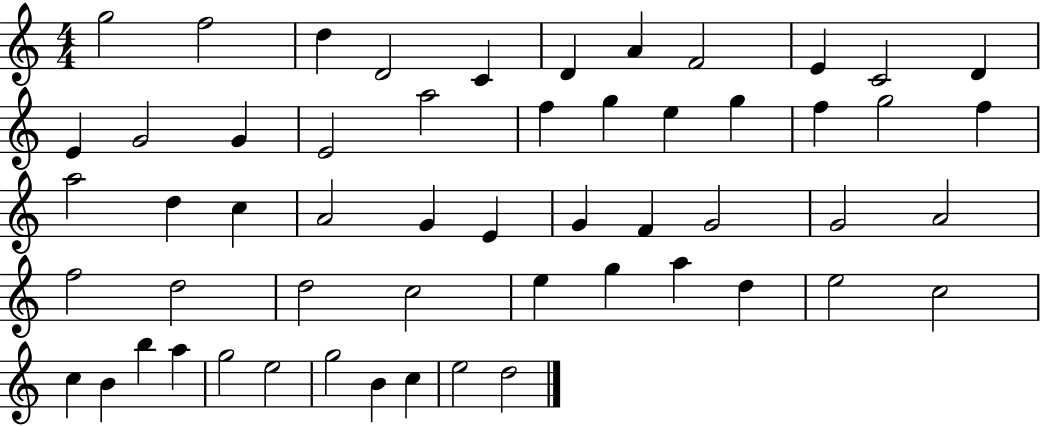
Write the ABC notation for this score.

X:1
T:
M:4/4
L:1/8
K:C
g4 f4 | d2 D4 C2 | D2 A2 F4 | E2 C4 D2 |
E2 G4 G2 | E4 a4 | f2 g2 e2 g2 | f2 g4 f2 |
a4 d2 c2 | A4 G2 E2 | G2 F2 G4 | G4 A4 |
f4 d4 | d4 c4 | e2 g2 a2 d2 | e4 c4 |
c2 B2 b2 a2 | g4 e4 | g4 B2 c2 | e4 d4 |]